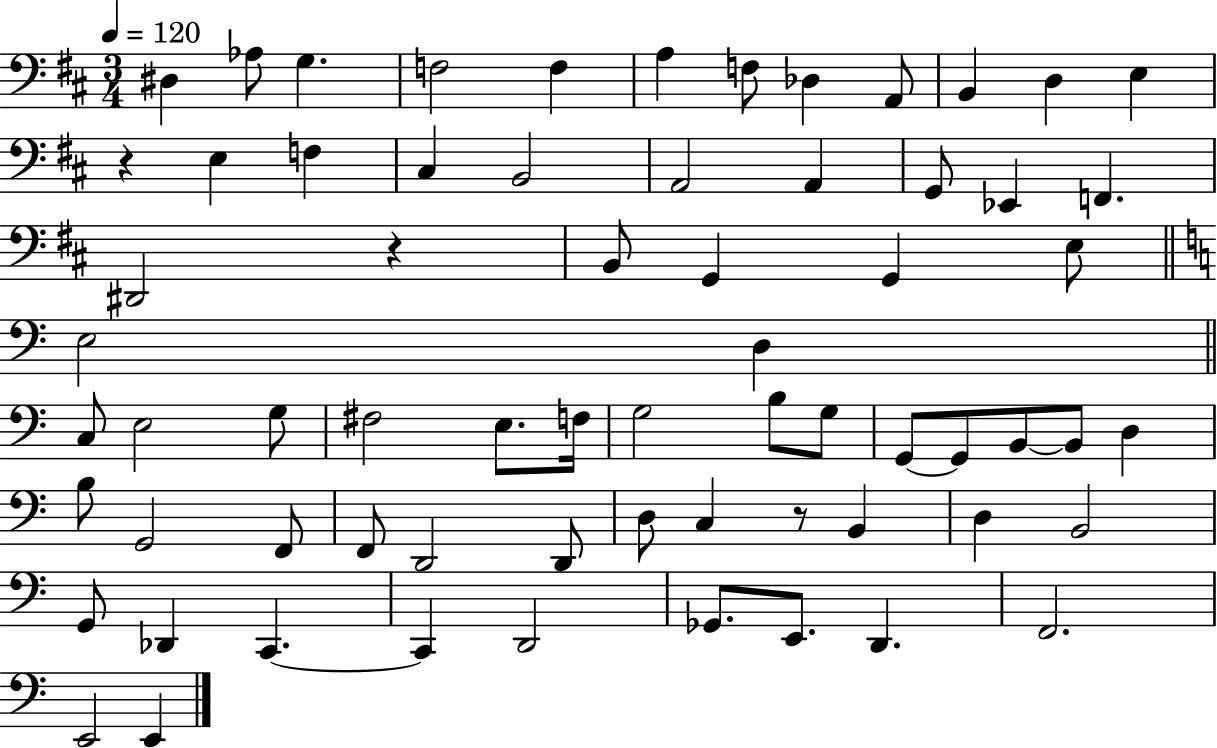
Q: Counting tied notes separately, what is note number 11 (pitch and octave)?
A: D3